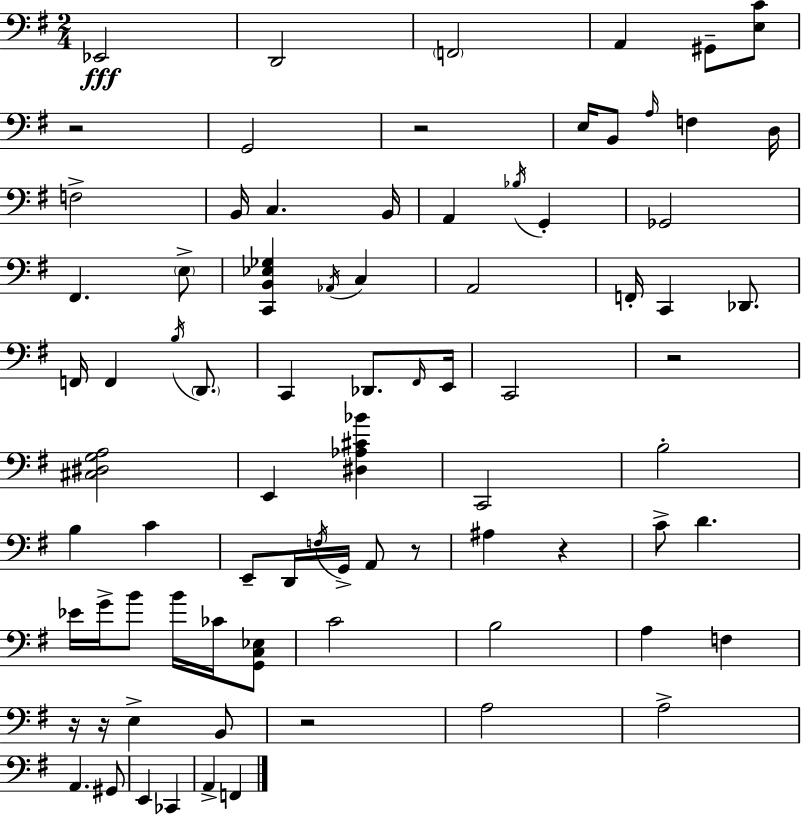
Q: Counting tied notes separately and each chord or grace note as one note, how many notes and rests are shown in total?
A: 81